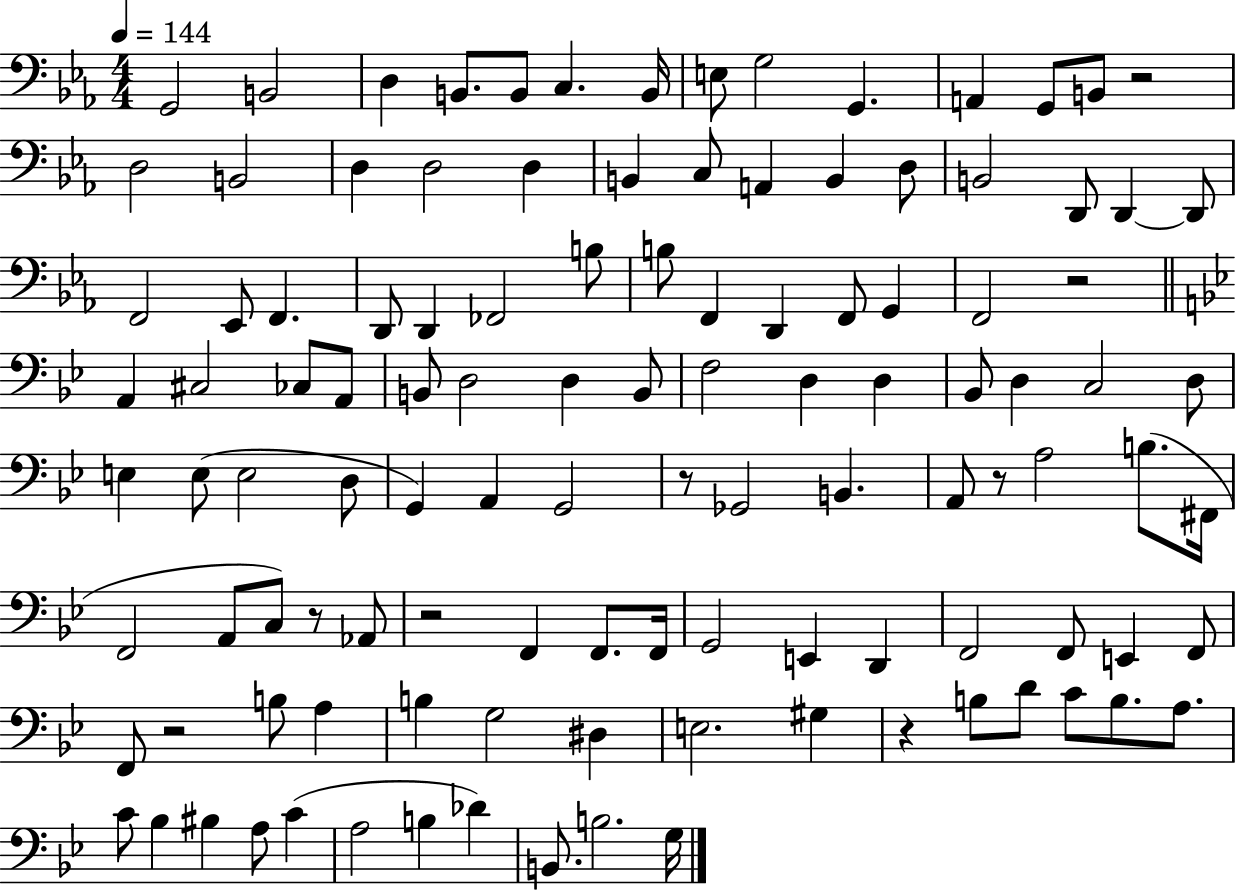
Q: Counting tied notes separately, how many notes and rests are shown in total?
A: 114